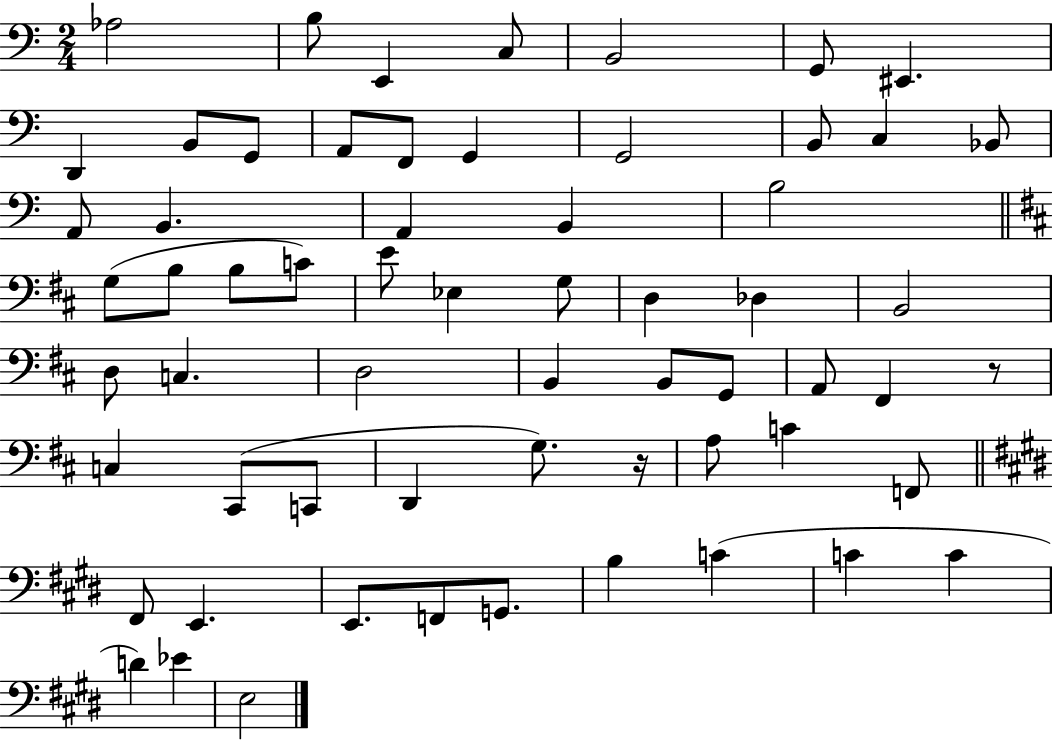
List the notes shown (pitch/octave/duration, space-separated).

Ab3/h B3/e E2/q C3/e B2/h G2/e E#2/q. D2/q B2/e G2/e A2/e F2/e G2/q G2/h B2/e C3/q Bb2/e A2/e B2/q. A2/q B2/q B3/h G3/e B3/e B3/e C4/e E4/e Eb3/q G3/e D3/q Db3/q B2/h D3/e C3/q. D3/h B2/q B2/e G2/e A2/e F#2/q R/e C3/q C#2/e C2/e D2/q G3/e. R/s A3/e C4/q F2/e F#2/e E2/q. E2/e. F2/e G2/e. B3/q C4/q C4/q C4/q D4/q Eb4/q E3/h